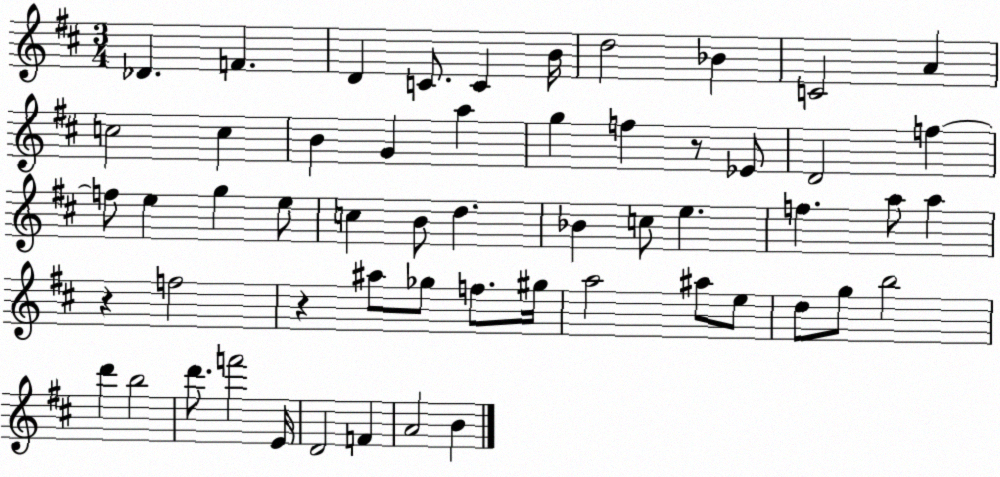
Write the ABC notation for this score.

X:1
T:
M:3/4
L:1/8
K:D
_D3 =F3 | D2 =C3/2 =C2 B/2 | d4 _B2 | =C4 A2 |
=c4 =c2 | B2 G2 a2 | g2 =f2 z _E | D4 =f2- |
=f e2 g2 e | =c2 B d3 | _B2 =c e3 | =f3 a a2 |
z2 =f4 | z2 ^a _g =f3/2 ^g/2 | a4 ^a e | d g b4 |
d'2 b4 | d'3/2 =f'4 E/2 | D4 =F2 | A4 B2 |]